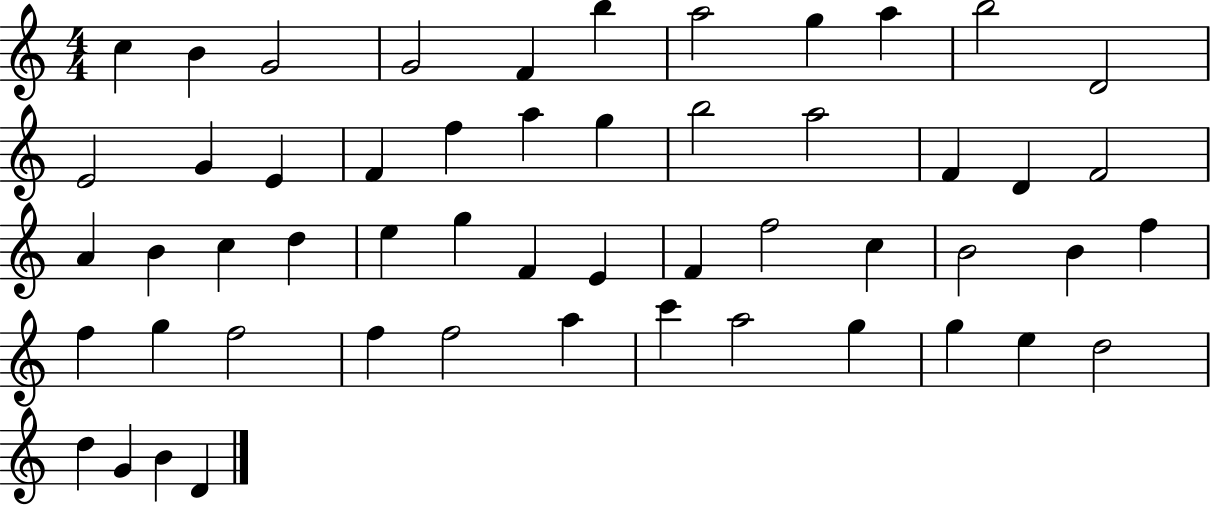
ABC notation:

X:1
T:
M:4/4
L:1/8
K:C
c2 B2 G4 | G4 F2 b2 | a4 g2 a2 | b4 D4 |
E4 G2 E2 | F2 f2 a2 g2 | b4 a4 | F2 D2 F4 |
A2 B2 c2 d2 | e2 g2 F2 E2 | F2 f4 c2 | B4 B2 f2 |
f2 g2 f4 | f2 f4 a2 | c'2 a4 g2 | g2 e2 d4 |
d2 G2 B2 D2 |]